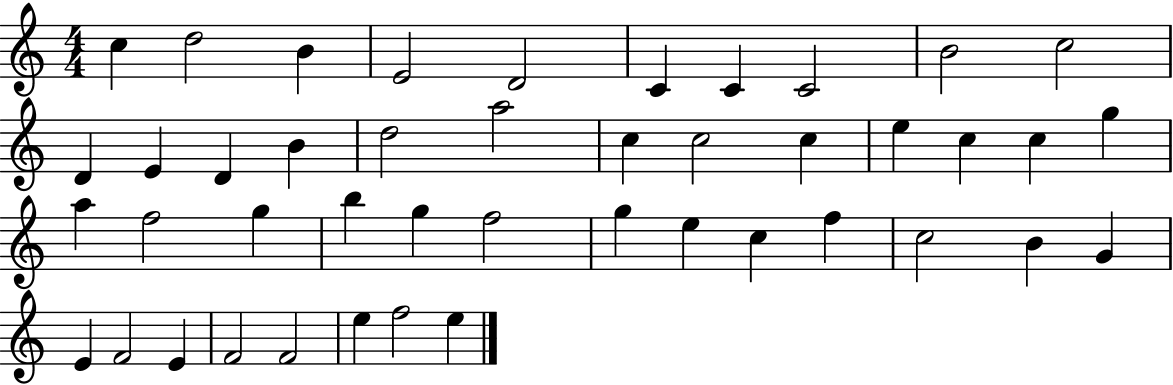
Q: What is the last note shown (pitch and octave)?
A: E5